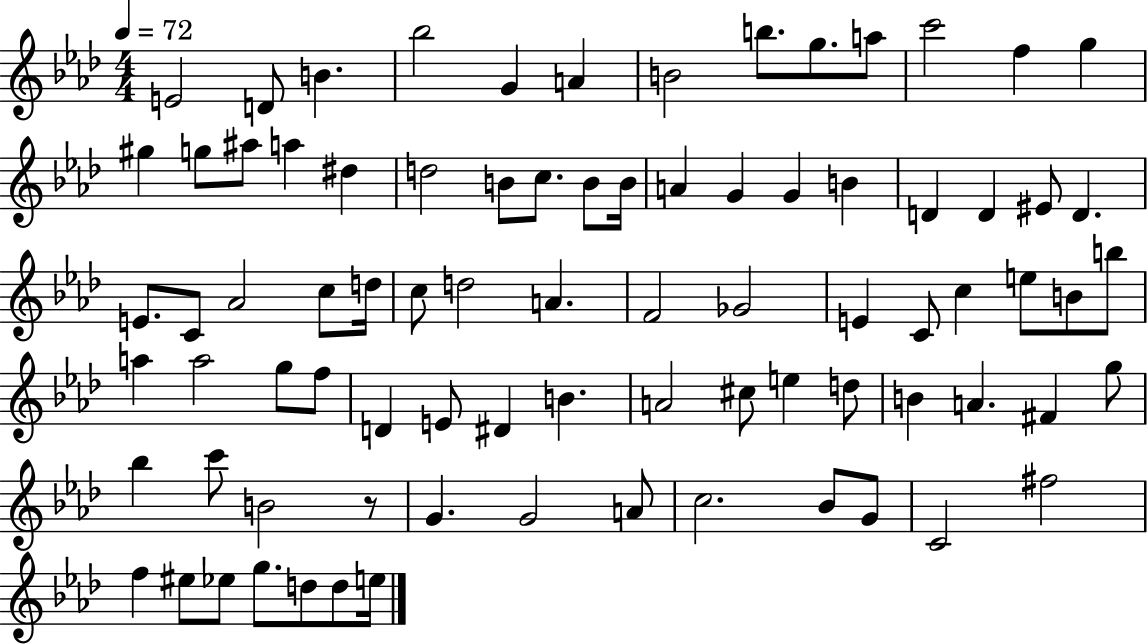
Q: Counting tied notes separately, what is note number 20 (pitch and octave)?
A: B4